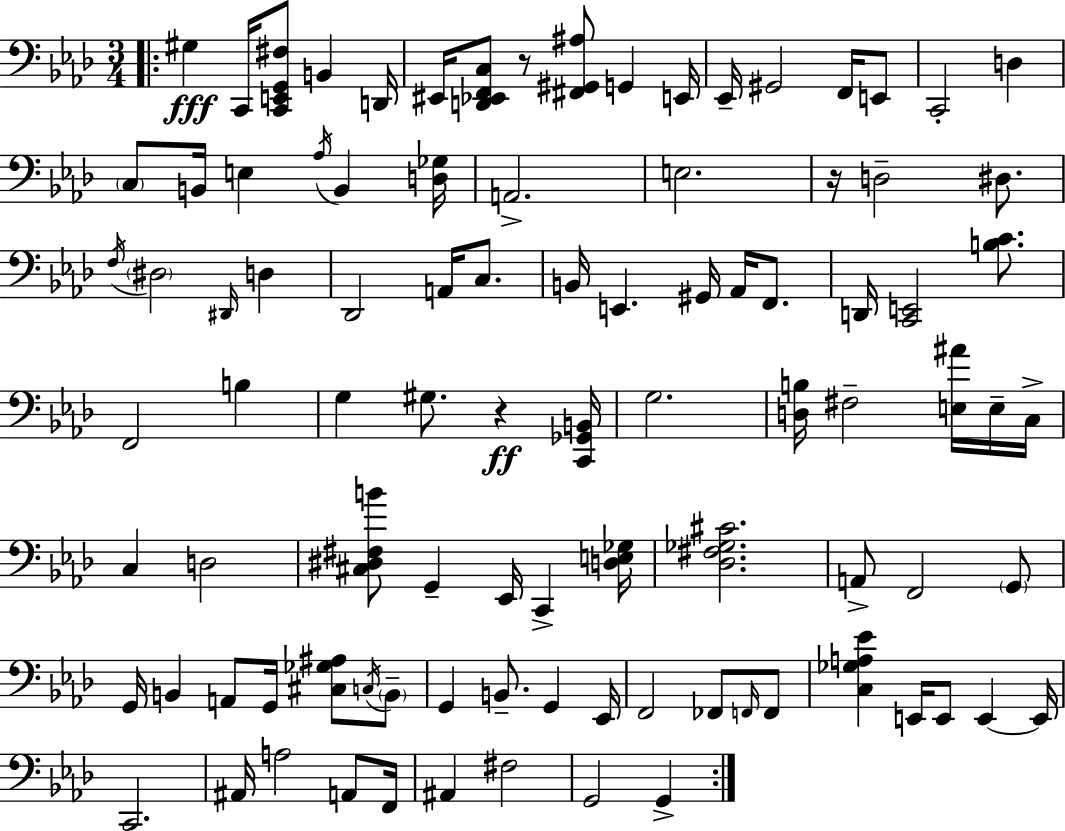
X:1
T:
M:3/4
L:1/8
K:Ab clef=bass
|: !fff!^G,2 C,,/2 [C,,=E,,=G,,^F,] =B,,2 =D,,/2 | ^E,,/2 [=D,,_E,,F,,C,] z [^F,,^G,,^A,] =G,,2 =E,,/2 | !tenuto!E,,/2 ^G,,4 F,,/2 =E,, | .C,,4 =D,2 |
C, =B,,/2 =E,2 {/A,/2} =B,,2 [=D,_G,]/2 | !accent!=A,,6 | =E,6 | z/2 !tenuto!=D,4 ^D,3/2 |
{/F,/2} ^D,4 {^D,,/2} =D,2 | D,,4 =A,,/2 C,3/2 | =B,,/2 =E,,3 ^G,,/2 A,,/2 F,,3/2 | =D,,/2 [C,,=E,,]4 [=B,C]3/2 |
F,,4 =B,2 | G,2 ^G,3/2 !ff!z2 [C,,_G,,=B,,]/2 | G,6 | [=D,=B,]/2 !tenuto!^F,4 [=E,^A]/2 !tenuto!=E,/2 !accent!C,/2 |
C,2 =D,4 | [^C,^D,^F,=B] !tenuto!G,,2 E,,/2 !accent!=C,,2 [=D,=E,_G,]/2 | [D,^F,_G,^C]6 | !accent!=A,, F,,4 G,, |
G,,/2 =B,,2 =A,, G,,/2 [^C,_G,^A,] {/=C,/2} !tenuto!=B,, | G,,2 !tenuto!=B,,3/2 G,,2 E,,/2 | F,,4 _F,, {=F,,/2} =F,, | [C,_G,=A,E]2 =E,,/2 =E,, =E,,2- =E,,/2 |
C,,6 | ^A,,/2 =A,4 =A,, F,,/2 | ^A,,2 ^F,4 | G,,4 !accent!G,,2 :|